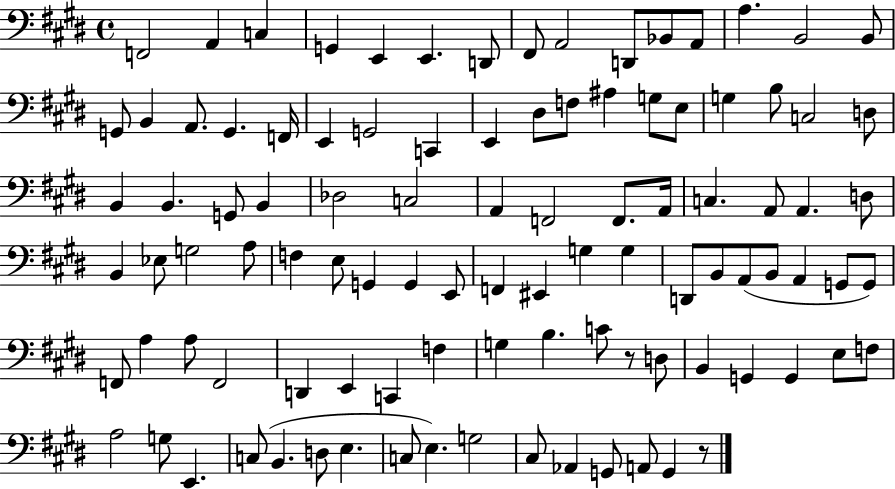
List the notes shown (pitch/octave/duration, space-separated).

F2/h A2/q C3/q G2/q E2/q E2/q. D2/e F#2/e A2/h D2/e Bb2/e A2/e A3/q. B2/h B2/e G2/e B2/q A2/e. G2/q. F2/s E2/q G2/h C2/q E2/q D#3/e F3/e A#3/q G3/e E3/e G3/q B3/e C3/h D3/e B2/q B2/q. G2/e B2/q Db3/h C3/h A2/q F2/h F2/e. A2/s C3/q. A2/e A2/q. D3/e B2/q Eb3/e G3/h A3/e F3/q E3/e G2/q G2/q E2/e F2/q E#2/q G3/q G3/q D2/e B2/e A2/e B2/e A2/q G2/e G2/e F2/e A3/q A3/e F2/h D2/q E2/q C2/q F3/q G3/q B3/q. C4/e R/e D3/e B2/q G2/q G2/q E3/e F3/e A3/h G3/e E2/q. C3/e B2/q. D3/e E3/q. C3/e E3/q. G3/h C#3/e Ab2/q G2/e A2/e G2/q R/e